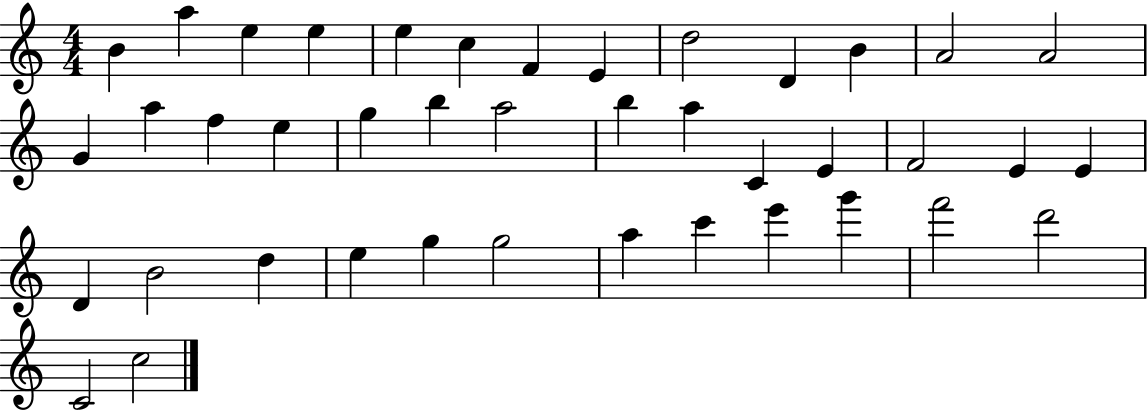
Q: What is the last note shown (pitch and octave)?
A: C5